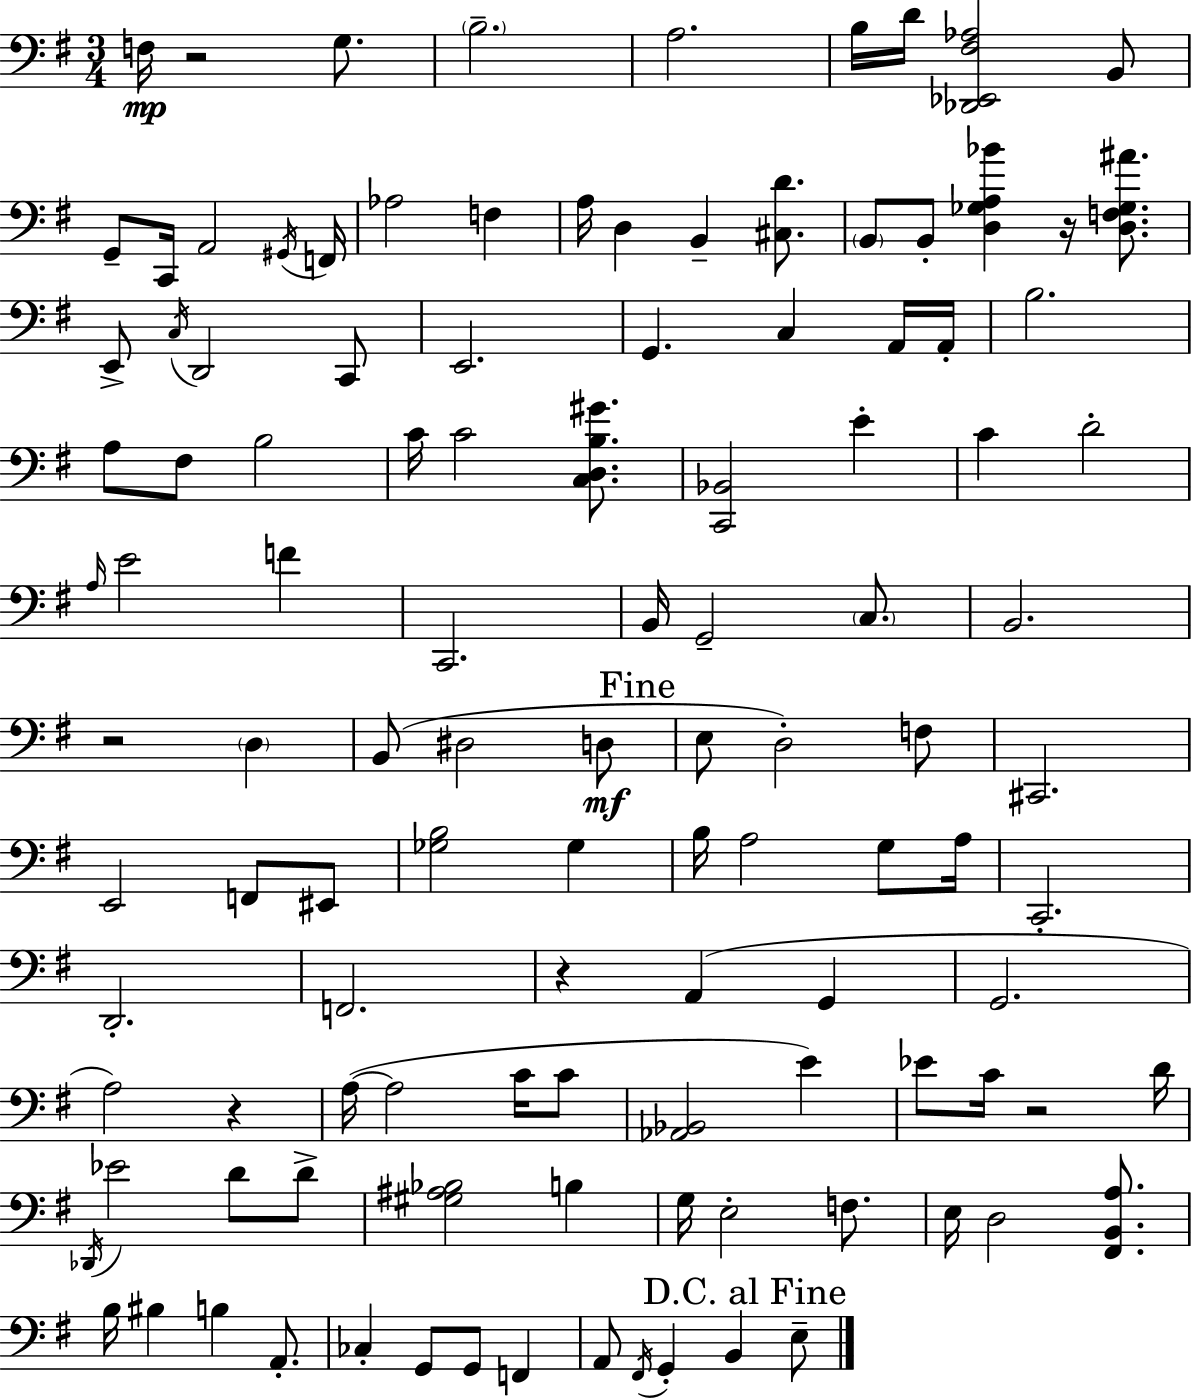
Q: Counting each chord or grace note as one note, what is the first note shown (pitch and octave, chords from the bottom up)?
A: F3